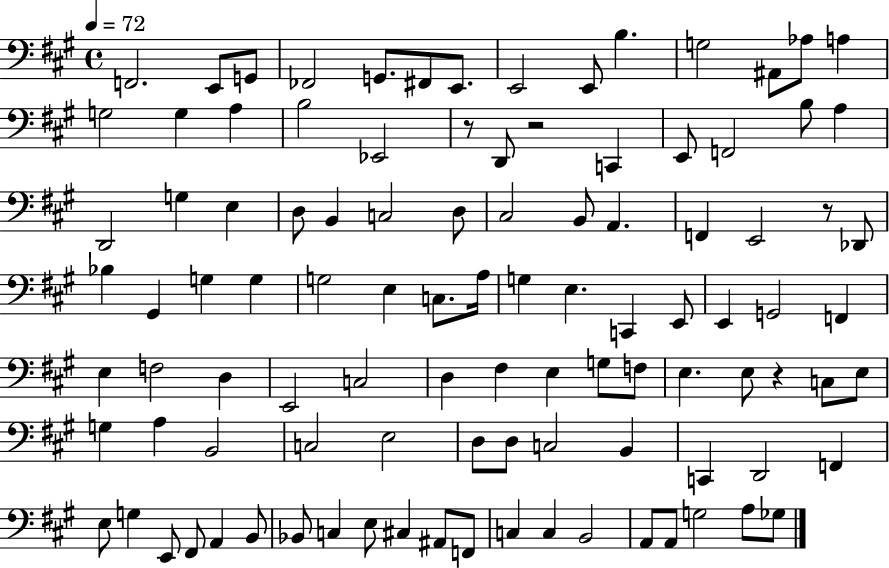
F2/h. E2/e G2/e Fb2/h G2/e. F#2/e E2/e. E2/h E2/e B3/q. G3/h A#2/e Ab3/e A3/q G3/h G3/q A3/q B3/h Eb2/h R/e D2/e R/h C2/q E2/e F2/h B3/e A3/q D2/h G3/q E3/q D3/e B2/q C3/h D3/e C#3/h B2/e A2/q. F2/q E2/h R/e Db2/e Bb3/q G#2/q G3/q G3/q G3/h E3/q C3/e. A3/s G3/q E3/q. C2/q E2/e E2/q G2/h F2/q E3/q F3/h D3/q E2/h C3/h D3/q F#3/q E3/q G3/e F3/e E3/q. E3/e R/q C3/e E3/e G3/q A3/q B2/h C3/h E3/h D3/e D3/e C3/h B2/q C2/q D2/h F2/q E3/e G3/q E2/e F#2/e A2/q B2/e Bb2/e C3/q E3/e C#3/q A#2/e F2/e C3/q C3/q B2/h A2/e A2/e G3/h A3/e Gb3/e